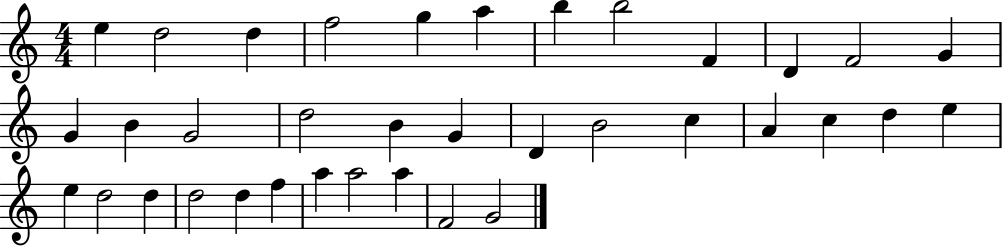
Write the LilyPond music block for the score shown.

{
  \clef treble
  \numericTimeSignature
  \time 4/4
  \key c \major
  e''4 d''2 d''4 | f''2 g''4 a''4 | b''4 b''2 f'4 | d'4 f'2 g'4 | \break g'4 b'4 g'2 | d''2 b'4 g'4 | d'4 b'2 c''4 | a'4 c''4 d''4 e''4 | \break e''4 d''2 d''4 | d''2 d''4 f''4 | a''4 a''2 a''4 | f'2 g'2 | \break \bar "|."
}